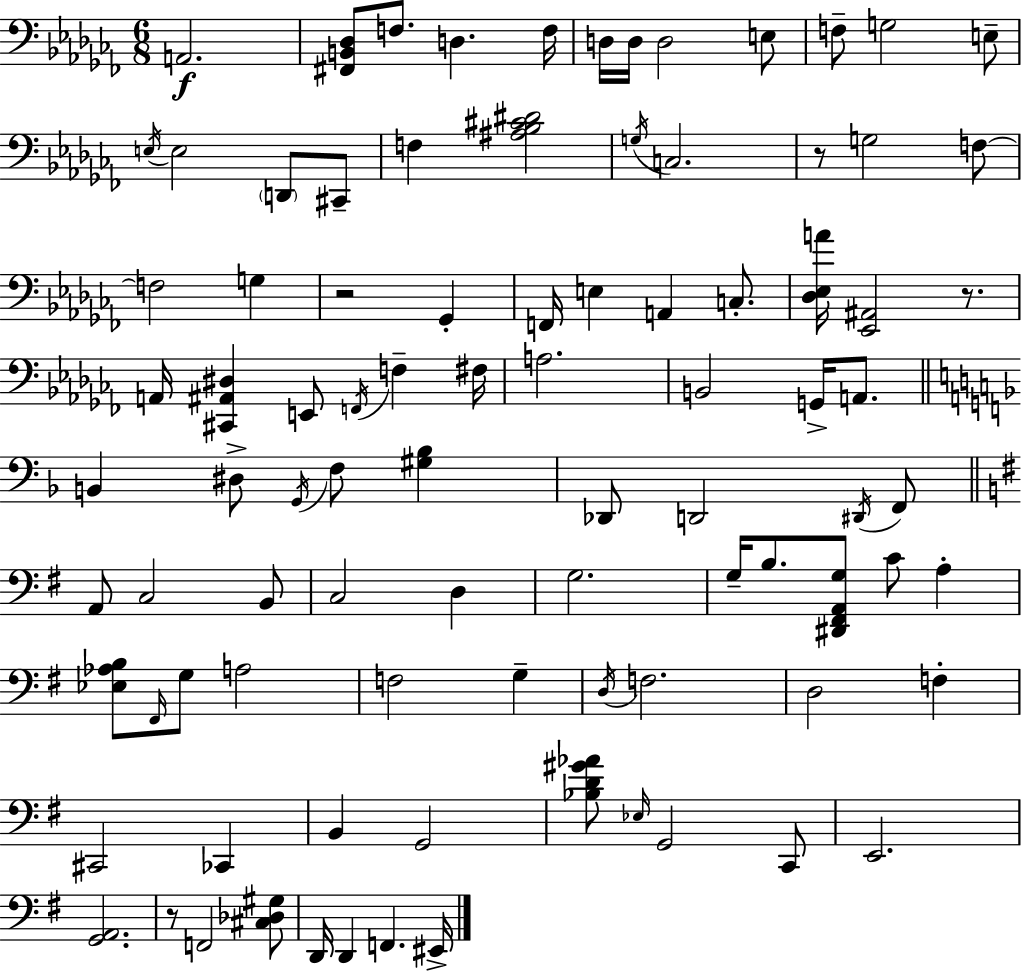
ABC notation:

X:1
T:
M:6/8
L:1/8
K:Abm clef=bass
!f!=A,,6 | [^F,,=B,,D,] =F,3/2 =D,3 =F,/2 | =D,/2 =D,/2 =D,4 =E, | !tenuto!=F, =G,4 !tenuto!=E, |
{/=E,/2} =E,4 =D,, !tenuto!^C,, | =F,2 [^A,B,^C^D]4 | {/=G,/2} =C,6 | z =G,4 =F,- |
=F,4 =G,2 | z4 .G,,2 | =F,,/2 =E,2 =A,,2 .=C,3/2 | [D,E,=A]/2 [E,,^A,,]4 z3/2 |
=A,,/2 [^C,,^A,,^D,]2 =E,, {/=F,,/2} !tenuto!=F,2 ^F,/2 | =A,6 | =B,,4 !accent!=G,,/2 =A,,3/2 ||
K:F clef=bass
=B,,2 !accent!^D, {/G,,/2} F, [^G,_B,]2 | _D,, =D,,4 {/^D,,/2} F,, ||
K:Em clef=bass
A,, C,4 B,, | C,4 D,2 | G,6 | !tenuto!G,/2 B,3/2 [^D,,F,,A,,G,] C .A,2 |
[_E,_A,B,] {F,,/2} G, =A,4 | =F,4 !tenuto!G,2 | {/D,/2} =F,6 | D,4 .=F,2 |
^C,,4 _C,,2 | B,,2 G,,4 | [_B,D^G_A] {_E,/2} =G,,4 C,, | E,,6 |
[G,,A,,]6 | z =F,,4 [^C,_D,^G,] | D,,/2 D,,2 =F,,3 !accent!^E,,/2 |]